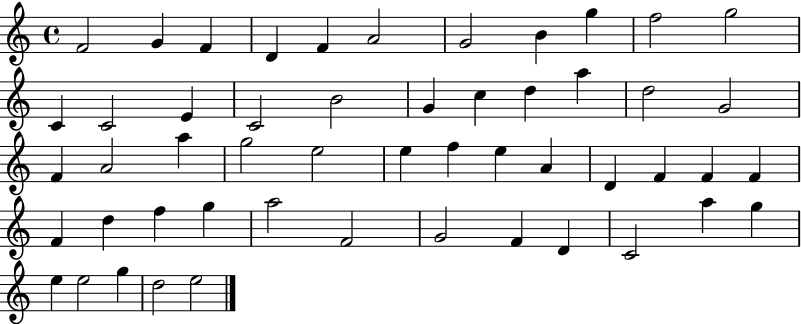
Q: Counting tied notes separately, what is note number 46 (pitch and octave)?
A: A5